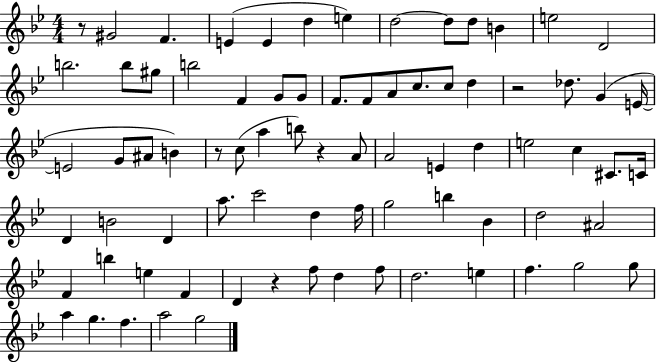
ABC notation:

X:1
T:
M:4/4
L:1/8
K:Bb
z ^G4 F3 | (=E2 =E2 d2 =e2) | d4- d d =B2 | =e4 D4 |
=b6 =b ^g | =b4 F2 G G | F3/2 F A c3/2 c d2 | z4 _d3/2 (G2 =E/2- |
=E4 G ^A =B2) | z (c a2 =b) z2 A | A4 =E2 d2 | =e4 c2 ^C3/2 =C/2 |
D2 =B4 D2 | a3/2 c'4 d2 f/2 | g4 =b2 _B2 | d4 ^A4 |
F2 =b2 =e2 F2 | D2 z2 f d2 f | d6 =e2 | f3 g4 g |
a2 g3 f3 | a4 g4 |]